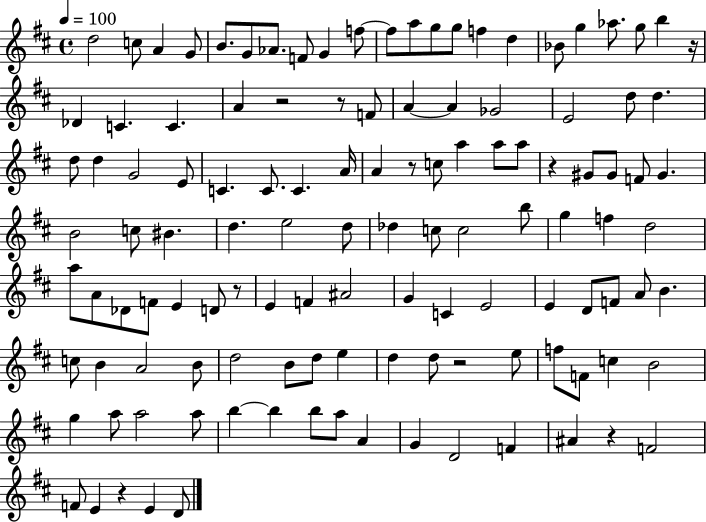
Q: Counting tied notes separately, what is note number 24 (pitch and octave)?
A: C4